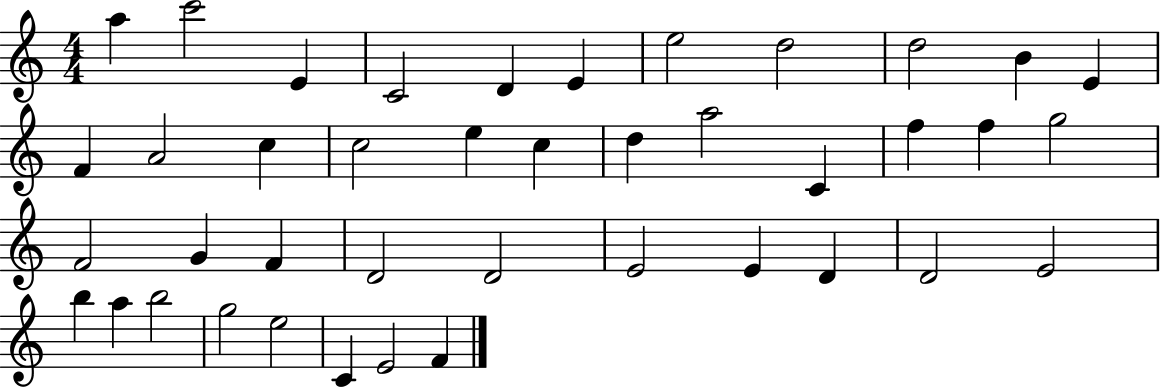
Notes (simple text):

A5/q C6/h E4/q C4/h D4/q E4/q E5/h D5/h D5/h B4/q E4/q F4/q A4/h C5/q C5/h E5/q C5/q D5/q A5/h C4/q F5/q F5/q G5/h F4/h G4/q F4/q D4/h D4/h E4/h E4/q D4/q D4/h E4/h B5/q A5/q B5/h G5/h E5/h C4/q E4/h F4/q